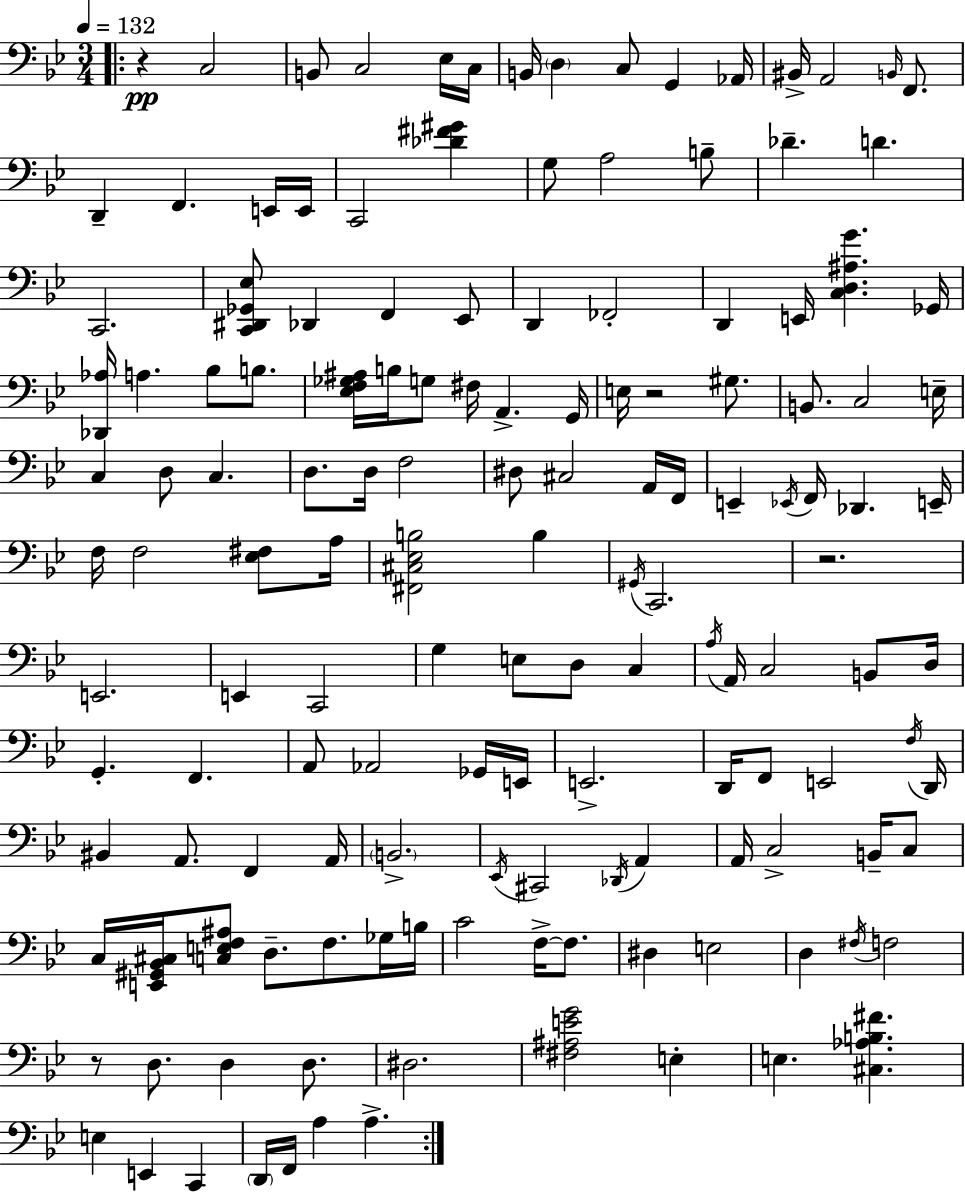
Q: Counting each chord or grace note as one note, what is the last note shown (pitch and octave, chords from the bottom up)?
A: A3